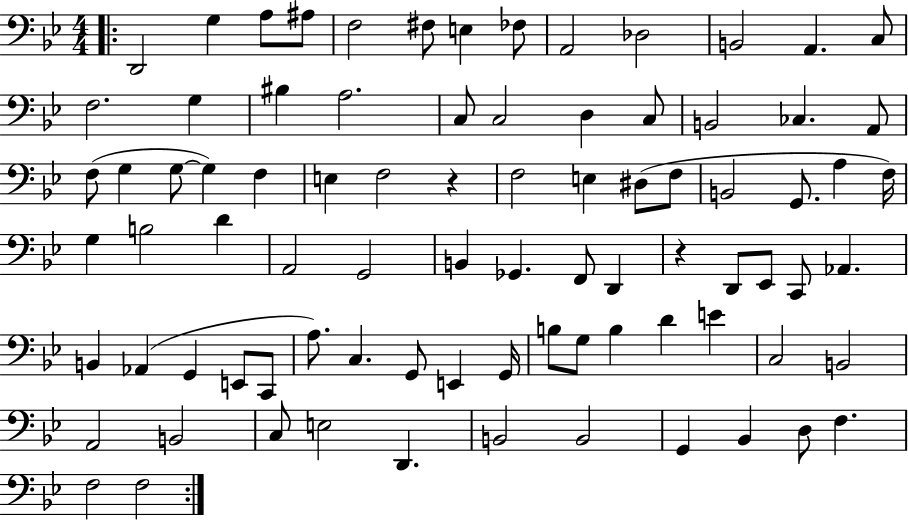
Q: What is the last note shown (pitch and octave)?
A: F3